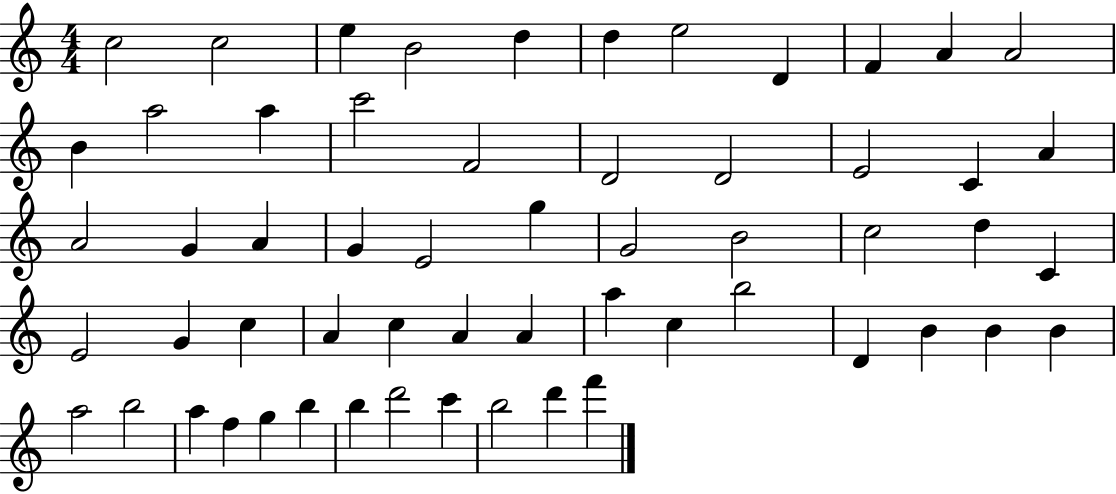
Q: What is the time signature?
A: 4/4